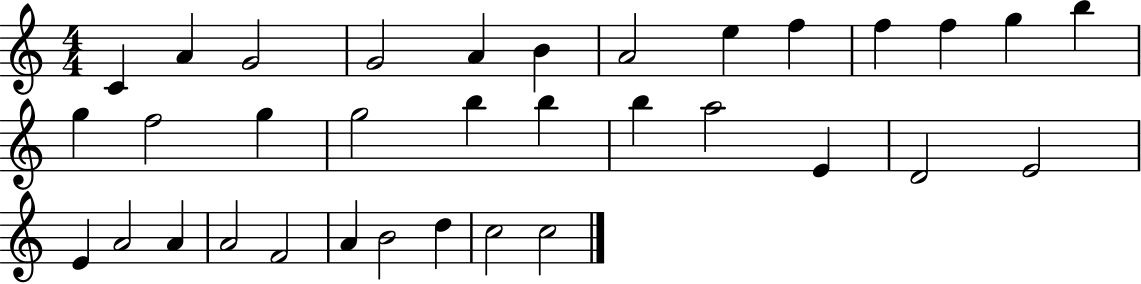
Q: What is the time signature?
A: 4/4